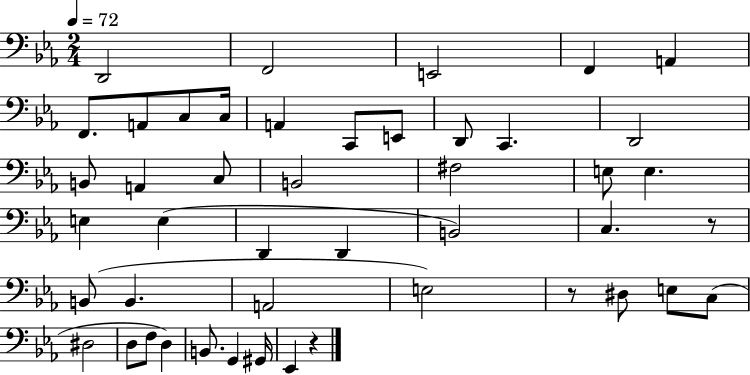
X:1
T:
M:2/4
L:1/8
Q:1/4=72
K:Eb clef=bass
D,,4 | F,,4 | =E,,4 | F,,2 =A,,2 |
F,,3/2 =A,, C, C,/2 | =A,,2 C,, =E,, | D,, C,,3 | D,,4 |
=B,, =A,,2 C, | =B,,4 | ^F,4 | =E, =E,3 |
=E,2 (=E,2 | D,,2 D,,2 | =B,,4) | C,3 z |
(=B,, =B,,3 | =A,,4 | =E,4) | z ^D, =E, (C, |
^D,4 | D, F, D,2) | =B,,3/2 G,,2 ^G,,/2 | E,,2 z2 |]